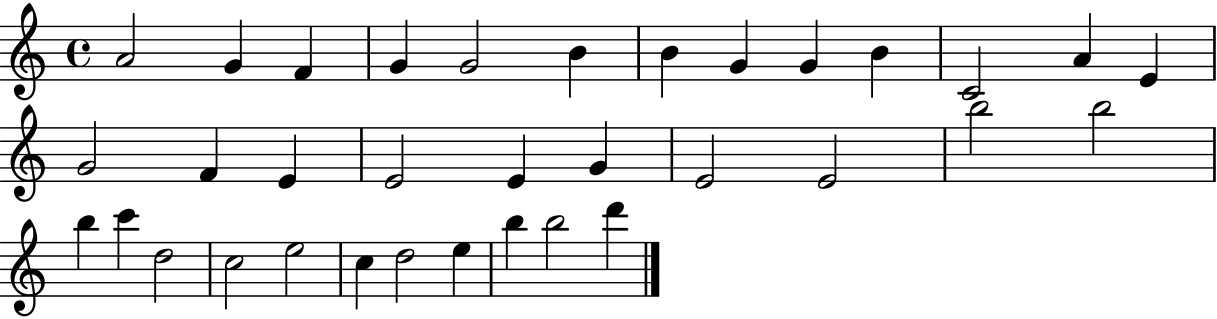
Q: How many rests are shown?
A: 0